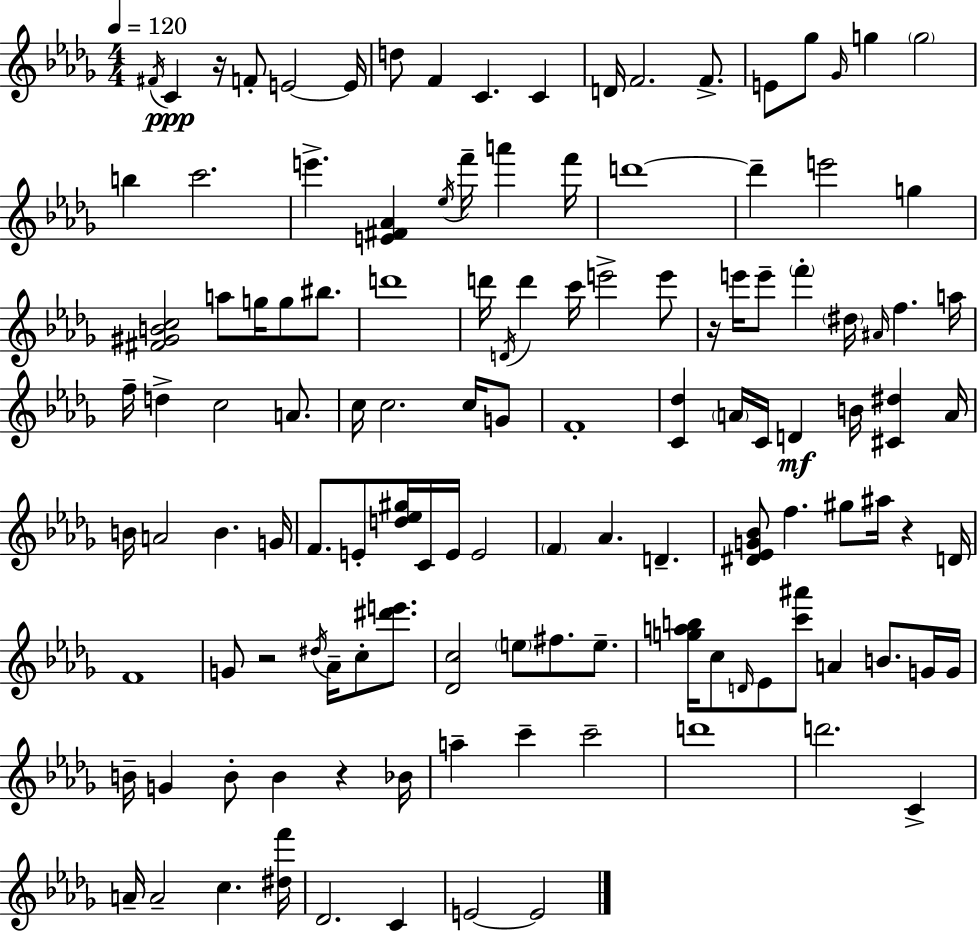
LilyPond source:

{
  \clef treble
  \numericTimeSignature
  \time 4/4
  \key bes \minor
  \tempo 4 = 120
  \acciaccatura { fis'16 }\ppp c'4 r16 f'8-. e'2~ e'16 | d''8 f'4 c'4. c'4 | d'16 f'2. f'8.-> | e'8 ges''8 \grace { ges'16 } g''4 \parenthesize g''2 | \break b''4 c'''2. | e'''4.-> <e' fis' aes'>4 \acciaccatura { ees''16 } f'''16-- a'''4 f'''16 | d'''1~ | d'''4-- e'''2 g''4 | \break <fis' gis' b' c''>2 a''8 g''16 g''8 bis''8. | d'''1 | d'''16 \acciaccatura { d'16 } d'''4 c'''16 e'''2-> e'''8 | r16 e'''16 e'''8-- \parenthesize f'''4-. \parenthesize dis''16 \grace { ais'16 } f''4. a''16 | \break f''16-- d''4-> c''2 a'8. | c''16 c''2. c''16 g'8 | f'1-. | <c' des''>4 \parenthesize a'16 c'16 d'4\mf b'16 <cis' dis''>4 a'16 | \break b'16 a'2 b'4. g'16 | f'8. e'8-. <d'' ees'' gis''>16 c'16 e'16 e'2 | \parenthesize f'4 aes'4. d'4.-- | <dis' ees' g' bes'>8 f''4. gis''8 ais''16 r4 d'16 | \break f'1 | g'8 r2 \acciaccatura { dis''16 } aes'16-- c''8-. <dis''' e'''>8. | <des' c''>2 \parenthesize e''8 fis''8. e''8.-- | <g'' a'' b''>16 c''8 \grace { d'16 } ees'8 <c''' ais'''>8 a'4 b'8. g'16 g'16 | \break b'16-- g'4 b'8-. b'4 r4 bes'16 | a''4-- c'''4-- c'''2-- | d'''1 | d'''2. c'4-> | \break a'16-- a'2-- c''4. <dis'' f'''>16 | des'2. c'4 | e'2~ e'2 | \bar "|."
}